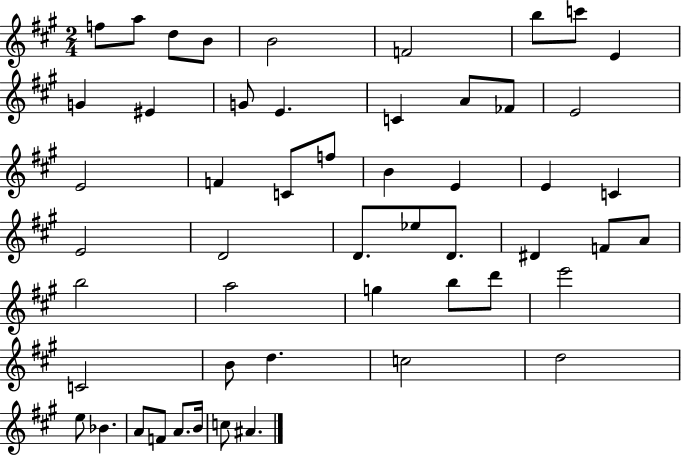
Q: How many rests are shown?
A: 0